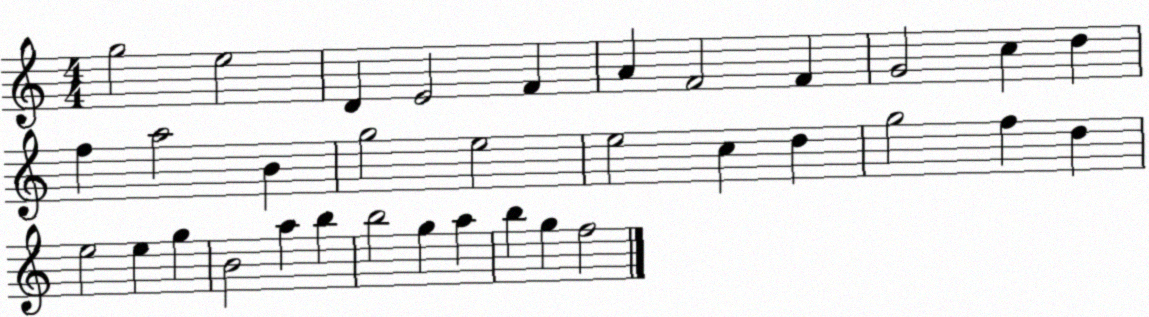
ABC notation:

X:1
T:
M:4/4
L:1/8
K:C
g4 e4 | D2 E4 F2 | A2 F4 F2 | G4 c2 d2 |
f2 a4 B2 | g4 e4 | e4 c2 d2 | g4 f2 d2 |
e4 e2 g2 | B4 a2 b2 | b4 g2 a2 | b2 g2 f4 |]